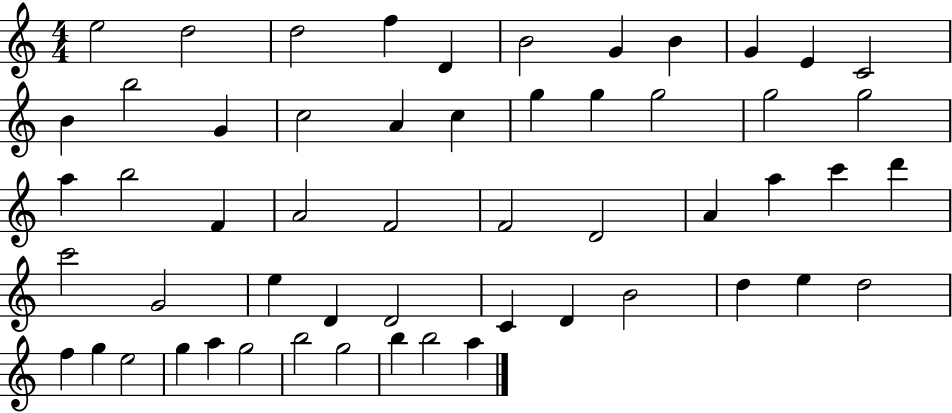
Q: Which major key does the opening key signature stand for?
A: C major